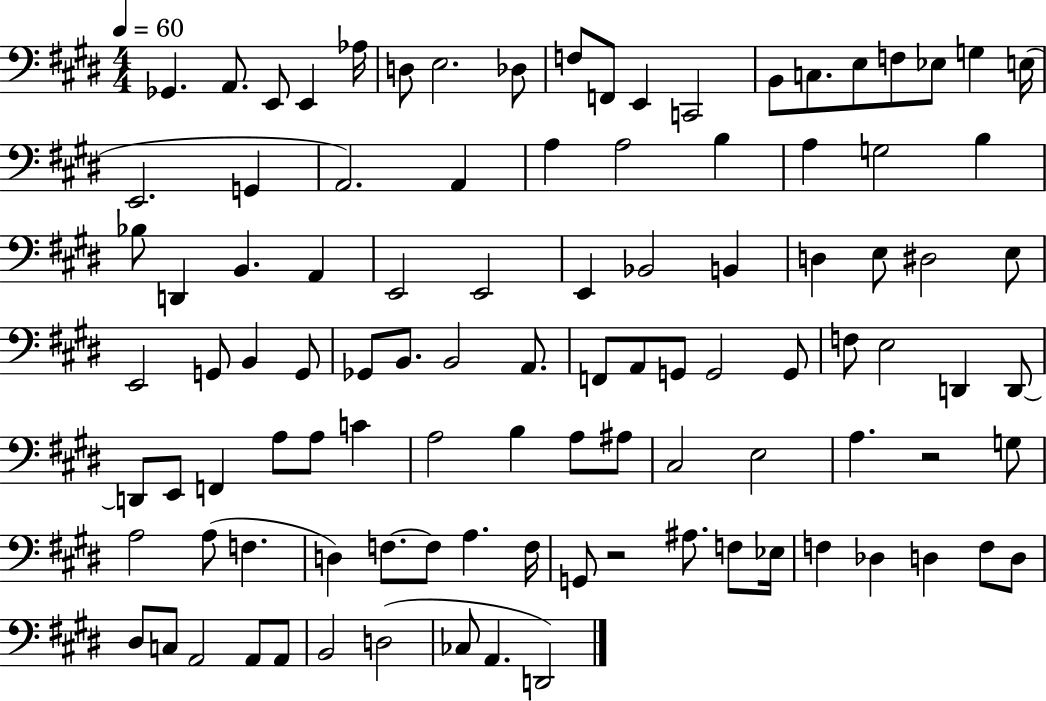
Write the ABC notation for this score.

X:1
T:
M:4/4
L:1/8
Q:1/4=60
K:E clef=bass
_G,,3 A,,3/2 E,, E,,2 _A,/2 | =D, E,6 _D, | =F, =F,, E,,2 =C,,4 | B,, =C,3/2 E, =F, _E, =G,2 (=E,/2 |
E,,6 =G,,2 | A,,6) A,,2 | A,2 A,4 B,2 | A,2 =G,4 B,2 |
_B, =D,,2 =B,,3 A,,2 | E,,4 E,,4 | E,,2 _B,,4 =B,,2 | =D,2 E, ^D,4 E, |
E,,4 =G,, B,,2 =G,, | _G,, B,,3/2 B,,4 A,,3/2 | =F,, A,, =G,, =G,,4 =G,, | =F, E,4 =D,,2 =D,,- |
=D,, E,, =F,,2 A, A, =C2 | A,4 B,2 A, ^A, | C,4 E,4 | A,3 z4 =G, |
A,4 (A, =F,3 | =D,2) =F,3/2- =F, A,3 =F,/2 | =G,, z4 ^A,3/2 =F, _E,/2 | =F,2 _D,2 =D,2 =F, =D, |
D, =C, A,,4 A,, A,, | B,,4 (=D,4 | _C, A,,3 =D,,4) |]